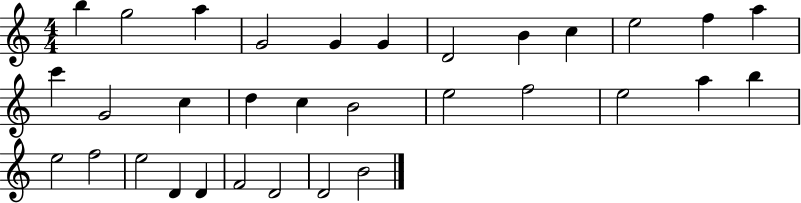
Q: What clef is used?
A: treble